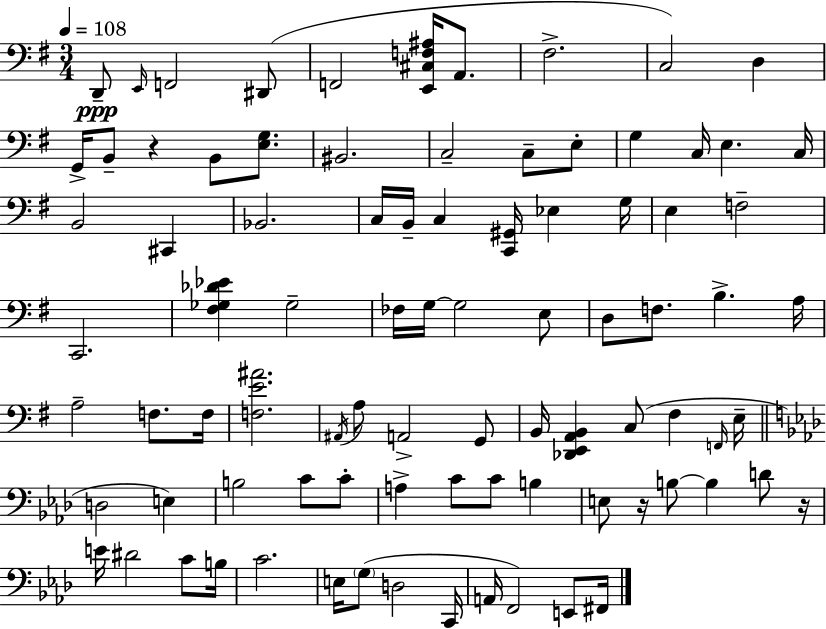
X:1
T:
M:3/4
L:1/8
Q:1/4=108
K:G clef=bass
!ppp!!tenuto!D,, {E,,/2} =F,,4 (^D,, | =F,,4 [E,,^C,=F,^A,]/2 =A,,3/2 | !accent!F,6 | C,4) D,2 |
!accent!G,,/2 !tenuto!B,, z2 B,, [E,G,]3/2 | ^B,,6 | !tenuto!C,4 !tenuto!C, .E, | G,2 C,/2 E,3 C,/2 |
B,,4 ^C,,2 | _B,,6 | C,/2 !tenuto!B,,/2 C,2 [C,,^G,,]/2 _E,2 =G,/2 | E,2 !tenuto!=F,4 |
C,,6 | [F,_G,_D_E]2 !tenuto!_G,4 | _F,/2 G,/2- G,4 E, | D, =F,3/2 !accent!B,3 A,/2 |
!tenuto!A,4 =F,3/2 =F,/2 | [=F,E^A]6 | {/^A,,/2} =A, !accent!=A,,4 G,, | B,,/2 [_D,,E,,A,,B,,]2 (C, F,2 {=F,,/2} !tenuto!E,/2 ||
K:Ab clef=bass
=D,4 =E,2) | =B,4 C .C | !accent!=A,2 C C =B,2 | =E, z/2 =B,- =B,2 =D z/2 |
=E/2 ^D4 C =B,/2 | C6 | =E,/2 (G, =D,4 C,,/2 | =A,,/2 F,,4) =E,, ^F,,/2 |]